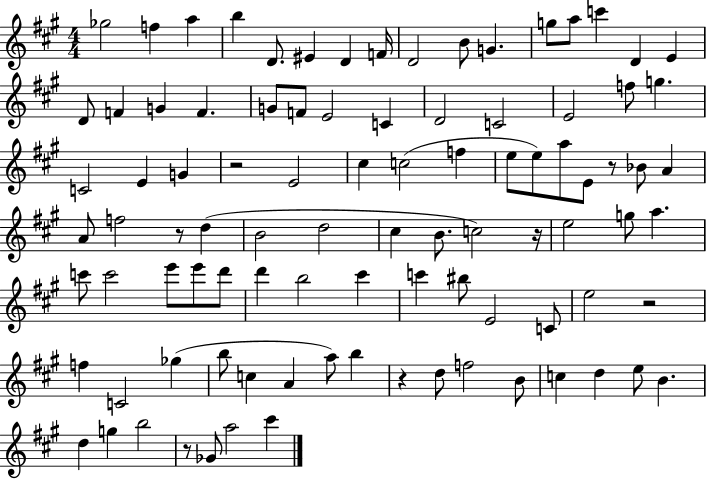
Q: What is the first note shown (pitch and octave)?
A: Gb5